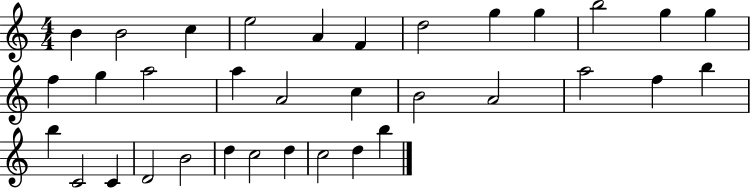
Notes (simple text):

B4/q B4/h C5/q E5/h A4/q F4/q D5/h G5/q G5/q B5/h G5/q G5/q F5/q G5/q A5/h A5/q A4/h C5/q B4/h A4/h A5/h F5/q B5/q B5/q C4/h C4/q D4/h B4/h D5/q C5/h D5/q C5/h D5/q B5/q